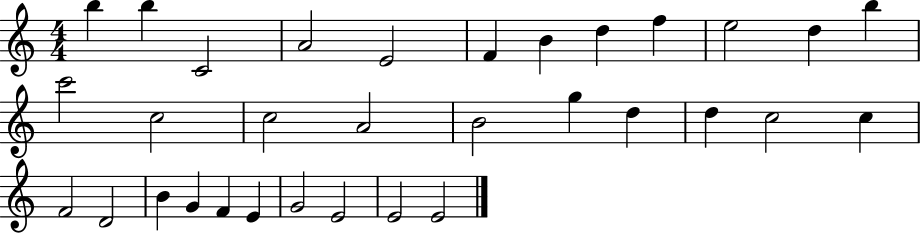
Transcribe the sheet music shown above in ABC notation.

X:1
T:
M:4/4
L:1/8
K:C
b2 b2 C4 | A4 E4 | F2 B2 d2 f2 | e4 d2 b2 |
c'4 c4 | c4 A4 | B4 g2 d2 | d2 c4 c2 |
F4 D4 | B2 G2 F2 E2 | G4 E4 | E4 E4 |]